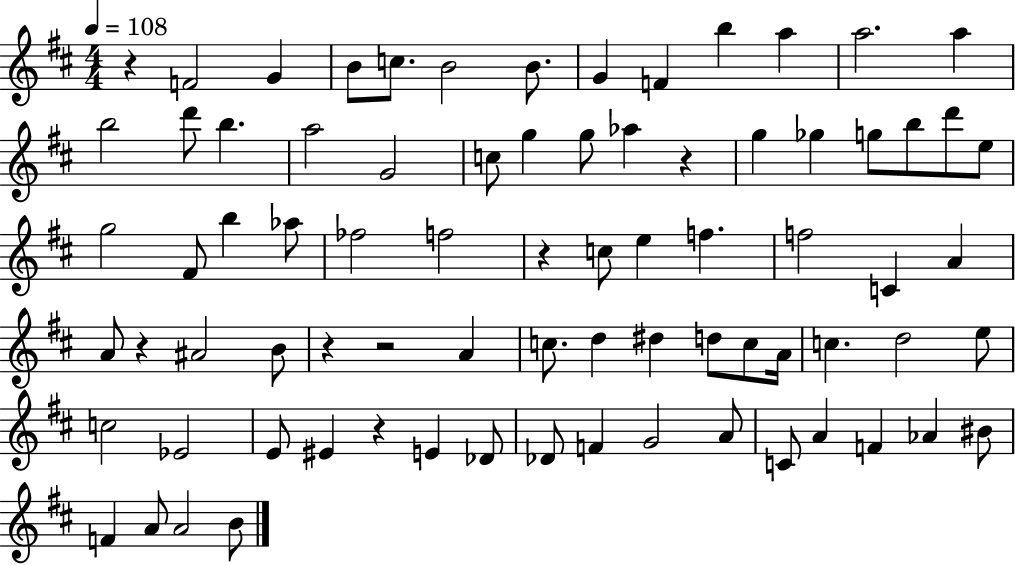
X:1
T:
M:4/4
L:1/8
Q:1/4=108
K:D
z2 =F4 G2 | B =c3/2 B4 B3/2 | G2 =F2 b2 a2 | a6 a2 |
b4 d' b3 | a4 G4 | =c g2 g _a2 z2 | g2 _g2 =g b d' e |
g4 F b2 _a | _f4 =f4 | z2 =c e2 =f3 | =f4 =C2 A2 |
A z2 ^A4 B | z2 z4 A2 | =c3/2 d2 ^d2 =d =c A/2 | =c3 d4 e |
=c4 _E4 | E ^E2 z2 =E2 _D | _D =F2 G4 A | =C A2 =F2 _A2 ^B |
=F2 A A4 B |]